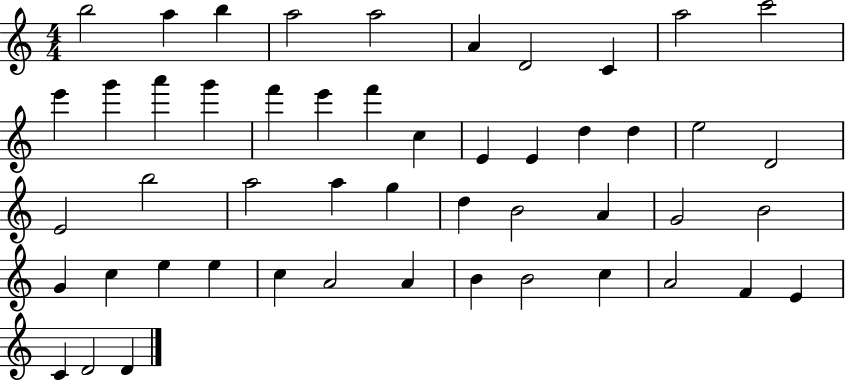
{
  \clef treble
  \numericTimeSignature
  \time 4/4
  \key c \major
  b''2 a''4 b''4 | a''2 a''2 | a'4 d'2 c'4 | a''2 c'''2 | \break e'''4 g'''4 a'''4 g'''4 | f'''4 e'''4 f'''4 c''4 | e'4 e'4 d''4 d''4 | e''2 d'2 | \break e'2 b''2 | a''2 a''4 g''4 | d''4 b'2 a'4 | g'2 b'2 | \break g'4 c''4 e''4 e''4 | c''4 a'2 a'4 | b'4 b'2 c''4 | a'2 f'4 e'4 | \break c'4 d'2 d'4 | \bar "|."
}